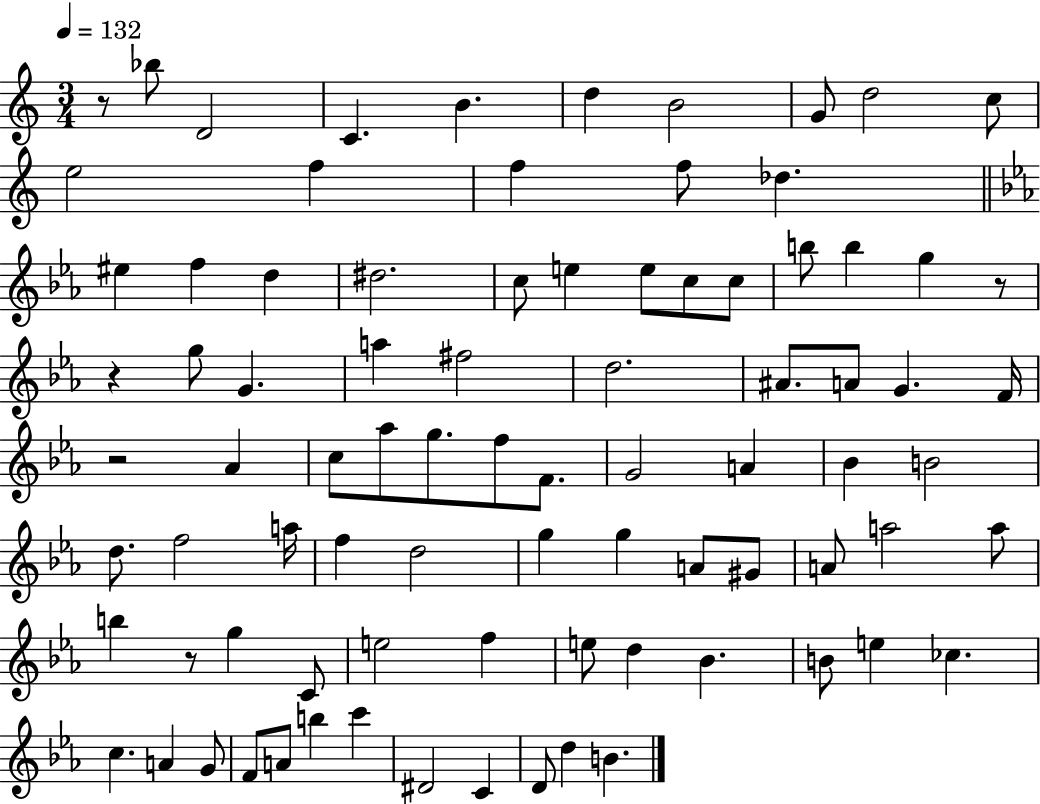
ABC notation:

X:1
T:
M:3/4
L:1/8
Q:1/4=132
K:C
z _b D4 | C3 B3 | d2 B4 | G d4 c |
e4 f2 | f2 f _d3 ||
K:Cm
^e2 f2 d2 | ^d6 | c =e2 =e c c | =b =b2 g2 z |
z2 g G3 | =a2 ^f4 | d6 | ^A3/2 =A G3 F/2 |
z4 A2 | c a g3/2 f F3/2 | G4 =A2 | B2 =B4 |
d3/2 f4 =a/2 | f2 d4 | g2 g2 =A ^G | =A =a4 =a |
=b2 z g2 C | =e4 f2 | =e d2 B3 | =B =e2 _c3 |
c3 =A2 G | F =A =b2 c'2 | ^D4 C2 | D d2 =B3 |]